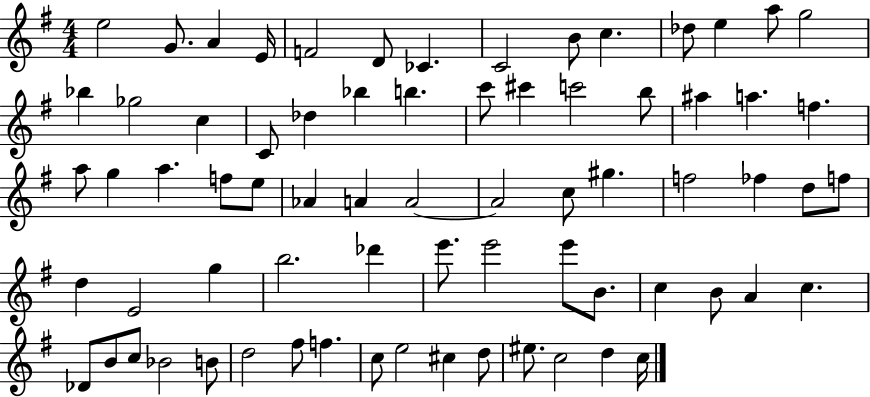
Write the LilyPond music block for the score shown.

{
  \clef treble
  \numericTimeSignature
  \time 4/4
  \key g \major
  e''2 g'8. a'4 e'16 | f'2 d'8 ces'4. | c'2 b'8 c''4. | des''8 e''4 a''8 g''2 | \break bes''4 ges''2 c''4 | c'8 des''4 bes''4 b''4. | c'''8 cis'''4 c'''2 b''8 | ais''4 a''4. f''4. | \break a''8 g''4 a''4. f''8 e''8 | aes'4 a'4 a'2~ | a'2 c''8 gis''4. | f''2 fes''4 d''8 f''8 | \break d''4 e'2 g''4 | b''2. des'''4 | e'''8. e'''2 e'''8 b'8. | c''4 b'8 a'4 c''4. | \break des'8 b'8 c''8 bes'2 b'8 | d''2 fis''8 f''4. | c''8 e''2 cis''4 d''8 | eis''8. c''2 d''4 c''16 | \break \bar "|."
}